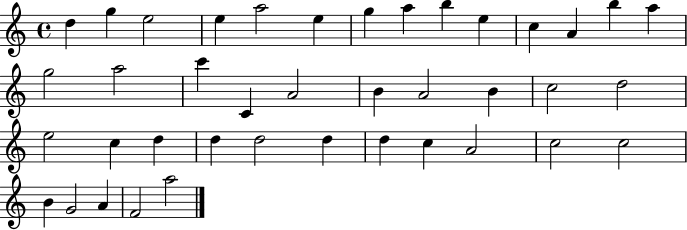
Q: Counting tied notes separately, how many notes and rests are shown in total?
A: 40